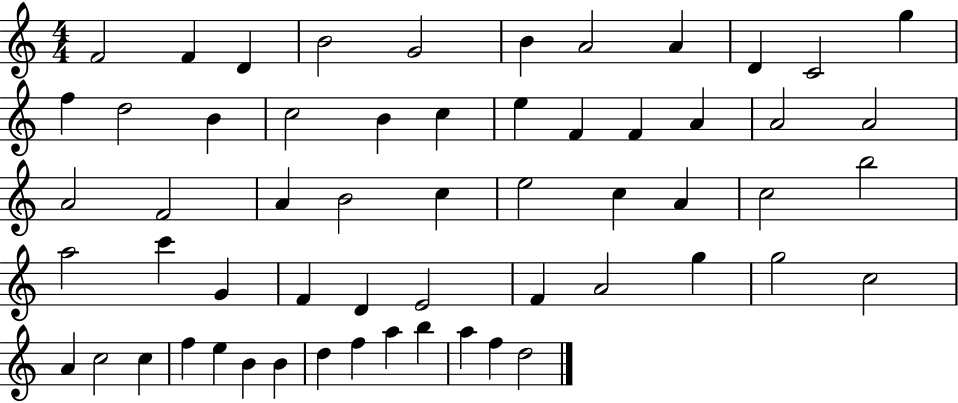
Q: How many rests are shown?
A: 0